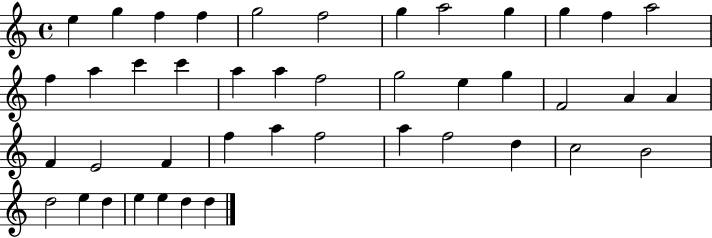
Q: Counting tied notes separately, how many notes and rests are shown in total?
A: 43